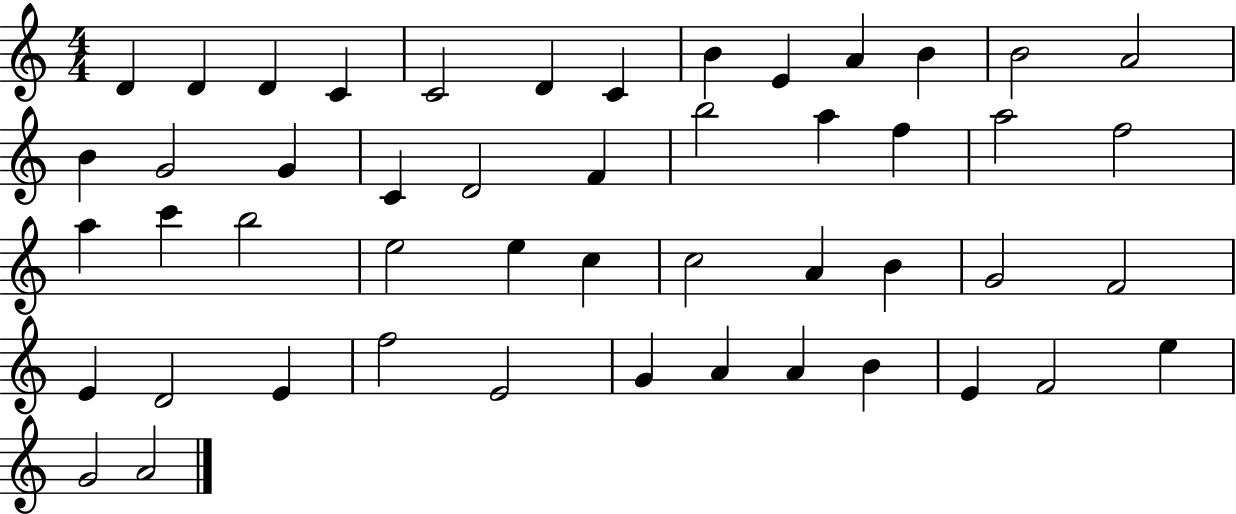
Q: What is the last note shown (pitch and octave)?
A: A4